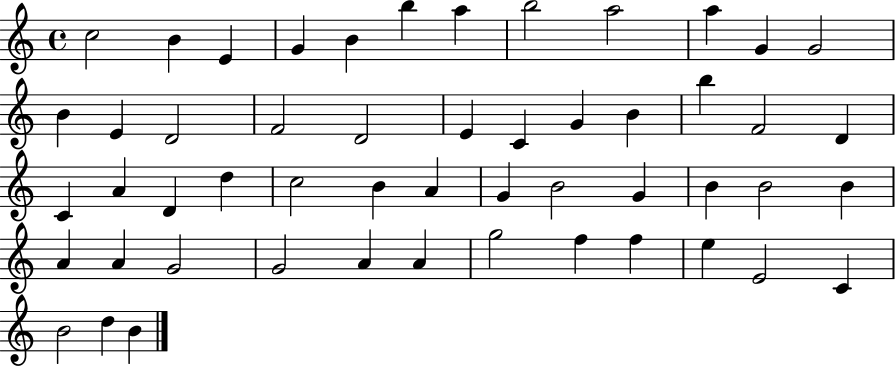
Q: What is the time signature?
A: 4/4